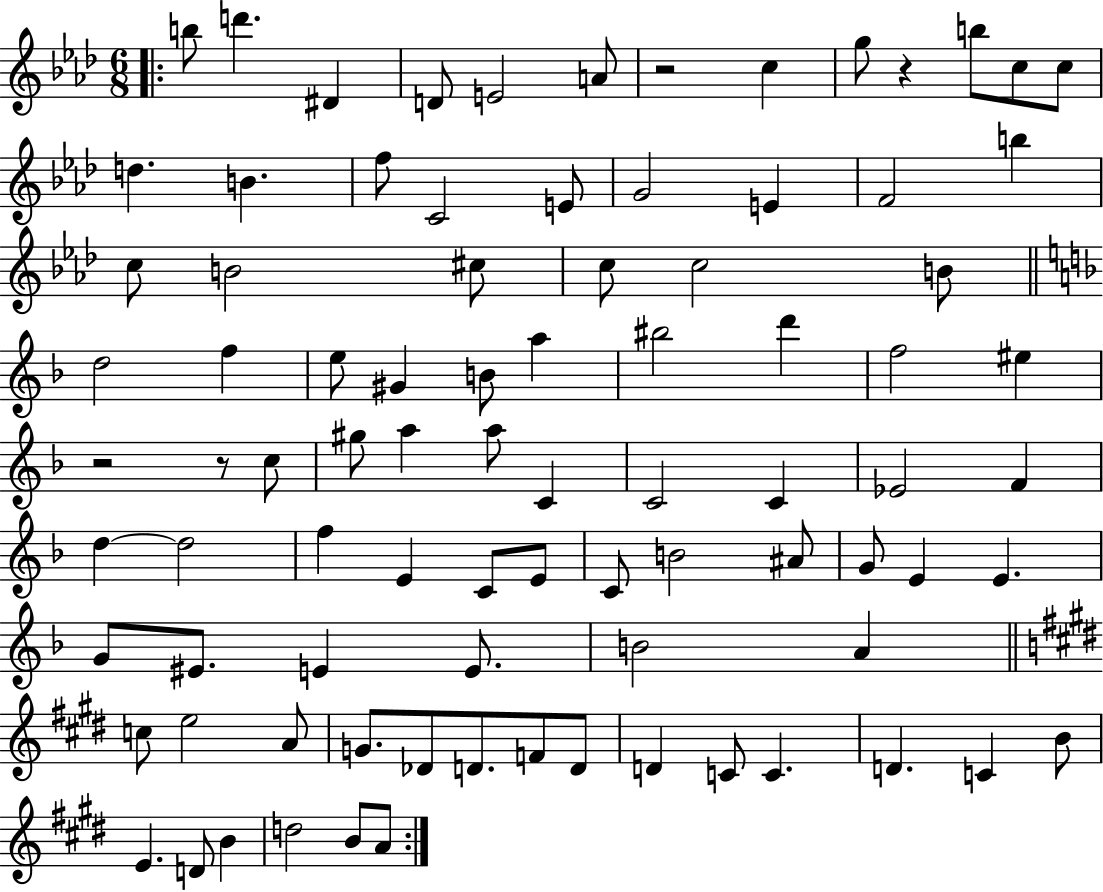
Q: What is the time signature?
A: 6/8